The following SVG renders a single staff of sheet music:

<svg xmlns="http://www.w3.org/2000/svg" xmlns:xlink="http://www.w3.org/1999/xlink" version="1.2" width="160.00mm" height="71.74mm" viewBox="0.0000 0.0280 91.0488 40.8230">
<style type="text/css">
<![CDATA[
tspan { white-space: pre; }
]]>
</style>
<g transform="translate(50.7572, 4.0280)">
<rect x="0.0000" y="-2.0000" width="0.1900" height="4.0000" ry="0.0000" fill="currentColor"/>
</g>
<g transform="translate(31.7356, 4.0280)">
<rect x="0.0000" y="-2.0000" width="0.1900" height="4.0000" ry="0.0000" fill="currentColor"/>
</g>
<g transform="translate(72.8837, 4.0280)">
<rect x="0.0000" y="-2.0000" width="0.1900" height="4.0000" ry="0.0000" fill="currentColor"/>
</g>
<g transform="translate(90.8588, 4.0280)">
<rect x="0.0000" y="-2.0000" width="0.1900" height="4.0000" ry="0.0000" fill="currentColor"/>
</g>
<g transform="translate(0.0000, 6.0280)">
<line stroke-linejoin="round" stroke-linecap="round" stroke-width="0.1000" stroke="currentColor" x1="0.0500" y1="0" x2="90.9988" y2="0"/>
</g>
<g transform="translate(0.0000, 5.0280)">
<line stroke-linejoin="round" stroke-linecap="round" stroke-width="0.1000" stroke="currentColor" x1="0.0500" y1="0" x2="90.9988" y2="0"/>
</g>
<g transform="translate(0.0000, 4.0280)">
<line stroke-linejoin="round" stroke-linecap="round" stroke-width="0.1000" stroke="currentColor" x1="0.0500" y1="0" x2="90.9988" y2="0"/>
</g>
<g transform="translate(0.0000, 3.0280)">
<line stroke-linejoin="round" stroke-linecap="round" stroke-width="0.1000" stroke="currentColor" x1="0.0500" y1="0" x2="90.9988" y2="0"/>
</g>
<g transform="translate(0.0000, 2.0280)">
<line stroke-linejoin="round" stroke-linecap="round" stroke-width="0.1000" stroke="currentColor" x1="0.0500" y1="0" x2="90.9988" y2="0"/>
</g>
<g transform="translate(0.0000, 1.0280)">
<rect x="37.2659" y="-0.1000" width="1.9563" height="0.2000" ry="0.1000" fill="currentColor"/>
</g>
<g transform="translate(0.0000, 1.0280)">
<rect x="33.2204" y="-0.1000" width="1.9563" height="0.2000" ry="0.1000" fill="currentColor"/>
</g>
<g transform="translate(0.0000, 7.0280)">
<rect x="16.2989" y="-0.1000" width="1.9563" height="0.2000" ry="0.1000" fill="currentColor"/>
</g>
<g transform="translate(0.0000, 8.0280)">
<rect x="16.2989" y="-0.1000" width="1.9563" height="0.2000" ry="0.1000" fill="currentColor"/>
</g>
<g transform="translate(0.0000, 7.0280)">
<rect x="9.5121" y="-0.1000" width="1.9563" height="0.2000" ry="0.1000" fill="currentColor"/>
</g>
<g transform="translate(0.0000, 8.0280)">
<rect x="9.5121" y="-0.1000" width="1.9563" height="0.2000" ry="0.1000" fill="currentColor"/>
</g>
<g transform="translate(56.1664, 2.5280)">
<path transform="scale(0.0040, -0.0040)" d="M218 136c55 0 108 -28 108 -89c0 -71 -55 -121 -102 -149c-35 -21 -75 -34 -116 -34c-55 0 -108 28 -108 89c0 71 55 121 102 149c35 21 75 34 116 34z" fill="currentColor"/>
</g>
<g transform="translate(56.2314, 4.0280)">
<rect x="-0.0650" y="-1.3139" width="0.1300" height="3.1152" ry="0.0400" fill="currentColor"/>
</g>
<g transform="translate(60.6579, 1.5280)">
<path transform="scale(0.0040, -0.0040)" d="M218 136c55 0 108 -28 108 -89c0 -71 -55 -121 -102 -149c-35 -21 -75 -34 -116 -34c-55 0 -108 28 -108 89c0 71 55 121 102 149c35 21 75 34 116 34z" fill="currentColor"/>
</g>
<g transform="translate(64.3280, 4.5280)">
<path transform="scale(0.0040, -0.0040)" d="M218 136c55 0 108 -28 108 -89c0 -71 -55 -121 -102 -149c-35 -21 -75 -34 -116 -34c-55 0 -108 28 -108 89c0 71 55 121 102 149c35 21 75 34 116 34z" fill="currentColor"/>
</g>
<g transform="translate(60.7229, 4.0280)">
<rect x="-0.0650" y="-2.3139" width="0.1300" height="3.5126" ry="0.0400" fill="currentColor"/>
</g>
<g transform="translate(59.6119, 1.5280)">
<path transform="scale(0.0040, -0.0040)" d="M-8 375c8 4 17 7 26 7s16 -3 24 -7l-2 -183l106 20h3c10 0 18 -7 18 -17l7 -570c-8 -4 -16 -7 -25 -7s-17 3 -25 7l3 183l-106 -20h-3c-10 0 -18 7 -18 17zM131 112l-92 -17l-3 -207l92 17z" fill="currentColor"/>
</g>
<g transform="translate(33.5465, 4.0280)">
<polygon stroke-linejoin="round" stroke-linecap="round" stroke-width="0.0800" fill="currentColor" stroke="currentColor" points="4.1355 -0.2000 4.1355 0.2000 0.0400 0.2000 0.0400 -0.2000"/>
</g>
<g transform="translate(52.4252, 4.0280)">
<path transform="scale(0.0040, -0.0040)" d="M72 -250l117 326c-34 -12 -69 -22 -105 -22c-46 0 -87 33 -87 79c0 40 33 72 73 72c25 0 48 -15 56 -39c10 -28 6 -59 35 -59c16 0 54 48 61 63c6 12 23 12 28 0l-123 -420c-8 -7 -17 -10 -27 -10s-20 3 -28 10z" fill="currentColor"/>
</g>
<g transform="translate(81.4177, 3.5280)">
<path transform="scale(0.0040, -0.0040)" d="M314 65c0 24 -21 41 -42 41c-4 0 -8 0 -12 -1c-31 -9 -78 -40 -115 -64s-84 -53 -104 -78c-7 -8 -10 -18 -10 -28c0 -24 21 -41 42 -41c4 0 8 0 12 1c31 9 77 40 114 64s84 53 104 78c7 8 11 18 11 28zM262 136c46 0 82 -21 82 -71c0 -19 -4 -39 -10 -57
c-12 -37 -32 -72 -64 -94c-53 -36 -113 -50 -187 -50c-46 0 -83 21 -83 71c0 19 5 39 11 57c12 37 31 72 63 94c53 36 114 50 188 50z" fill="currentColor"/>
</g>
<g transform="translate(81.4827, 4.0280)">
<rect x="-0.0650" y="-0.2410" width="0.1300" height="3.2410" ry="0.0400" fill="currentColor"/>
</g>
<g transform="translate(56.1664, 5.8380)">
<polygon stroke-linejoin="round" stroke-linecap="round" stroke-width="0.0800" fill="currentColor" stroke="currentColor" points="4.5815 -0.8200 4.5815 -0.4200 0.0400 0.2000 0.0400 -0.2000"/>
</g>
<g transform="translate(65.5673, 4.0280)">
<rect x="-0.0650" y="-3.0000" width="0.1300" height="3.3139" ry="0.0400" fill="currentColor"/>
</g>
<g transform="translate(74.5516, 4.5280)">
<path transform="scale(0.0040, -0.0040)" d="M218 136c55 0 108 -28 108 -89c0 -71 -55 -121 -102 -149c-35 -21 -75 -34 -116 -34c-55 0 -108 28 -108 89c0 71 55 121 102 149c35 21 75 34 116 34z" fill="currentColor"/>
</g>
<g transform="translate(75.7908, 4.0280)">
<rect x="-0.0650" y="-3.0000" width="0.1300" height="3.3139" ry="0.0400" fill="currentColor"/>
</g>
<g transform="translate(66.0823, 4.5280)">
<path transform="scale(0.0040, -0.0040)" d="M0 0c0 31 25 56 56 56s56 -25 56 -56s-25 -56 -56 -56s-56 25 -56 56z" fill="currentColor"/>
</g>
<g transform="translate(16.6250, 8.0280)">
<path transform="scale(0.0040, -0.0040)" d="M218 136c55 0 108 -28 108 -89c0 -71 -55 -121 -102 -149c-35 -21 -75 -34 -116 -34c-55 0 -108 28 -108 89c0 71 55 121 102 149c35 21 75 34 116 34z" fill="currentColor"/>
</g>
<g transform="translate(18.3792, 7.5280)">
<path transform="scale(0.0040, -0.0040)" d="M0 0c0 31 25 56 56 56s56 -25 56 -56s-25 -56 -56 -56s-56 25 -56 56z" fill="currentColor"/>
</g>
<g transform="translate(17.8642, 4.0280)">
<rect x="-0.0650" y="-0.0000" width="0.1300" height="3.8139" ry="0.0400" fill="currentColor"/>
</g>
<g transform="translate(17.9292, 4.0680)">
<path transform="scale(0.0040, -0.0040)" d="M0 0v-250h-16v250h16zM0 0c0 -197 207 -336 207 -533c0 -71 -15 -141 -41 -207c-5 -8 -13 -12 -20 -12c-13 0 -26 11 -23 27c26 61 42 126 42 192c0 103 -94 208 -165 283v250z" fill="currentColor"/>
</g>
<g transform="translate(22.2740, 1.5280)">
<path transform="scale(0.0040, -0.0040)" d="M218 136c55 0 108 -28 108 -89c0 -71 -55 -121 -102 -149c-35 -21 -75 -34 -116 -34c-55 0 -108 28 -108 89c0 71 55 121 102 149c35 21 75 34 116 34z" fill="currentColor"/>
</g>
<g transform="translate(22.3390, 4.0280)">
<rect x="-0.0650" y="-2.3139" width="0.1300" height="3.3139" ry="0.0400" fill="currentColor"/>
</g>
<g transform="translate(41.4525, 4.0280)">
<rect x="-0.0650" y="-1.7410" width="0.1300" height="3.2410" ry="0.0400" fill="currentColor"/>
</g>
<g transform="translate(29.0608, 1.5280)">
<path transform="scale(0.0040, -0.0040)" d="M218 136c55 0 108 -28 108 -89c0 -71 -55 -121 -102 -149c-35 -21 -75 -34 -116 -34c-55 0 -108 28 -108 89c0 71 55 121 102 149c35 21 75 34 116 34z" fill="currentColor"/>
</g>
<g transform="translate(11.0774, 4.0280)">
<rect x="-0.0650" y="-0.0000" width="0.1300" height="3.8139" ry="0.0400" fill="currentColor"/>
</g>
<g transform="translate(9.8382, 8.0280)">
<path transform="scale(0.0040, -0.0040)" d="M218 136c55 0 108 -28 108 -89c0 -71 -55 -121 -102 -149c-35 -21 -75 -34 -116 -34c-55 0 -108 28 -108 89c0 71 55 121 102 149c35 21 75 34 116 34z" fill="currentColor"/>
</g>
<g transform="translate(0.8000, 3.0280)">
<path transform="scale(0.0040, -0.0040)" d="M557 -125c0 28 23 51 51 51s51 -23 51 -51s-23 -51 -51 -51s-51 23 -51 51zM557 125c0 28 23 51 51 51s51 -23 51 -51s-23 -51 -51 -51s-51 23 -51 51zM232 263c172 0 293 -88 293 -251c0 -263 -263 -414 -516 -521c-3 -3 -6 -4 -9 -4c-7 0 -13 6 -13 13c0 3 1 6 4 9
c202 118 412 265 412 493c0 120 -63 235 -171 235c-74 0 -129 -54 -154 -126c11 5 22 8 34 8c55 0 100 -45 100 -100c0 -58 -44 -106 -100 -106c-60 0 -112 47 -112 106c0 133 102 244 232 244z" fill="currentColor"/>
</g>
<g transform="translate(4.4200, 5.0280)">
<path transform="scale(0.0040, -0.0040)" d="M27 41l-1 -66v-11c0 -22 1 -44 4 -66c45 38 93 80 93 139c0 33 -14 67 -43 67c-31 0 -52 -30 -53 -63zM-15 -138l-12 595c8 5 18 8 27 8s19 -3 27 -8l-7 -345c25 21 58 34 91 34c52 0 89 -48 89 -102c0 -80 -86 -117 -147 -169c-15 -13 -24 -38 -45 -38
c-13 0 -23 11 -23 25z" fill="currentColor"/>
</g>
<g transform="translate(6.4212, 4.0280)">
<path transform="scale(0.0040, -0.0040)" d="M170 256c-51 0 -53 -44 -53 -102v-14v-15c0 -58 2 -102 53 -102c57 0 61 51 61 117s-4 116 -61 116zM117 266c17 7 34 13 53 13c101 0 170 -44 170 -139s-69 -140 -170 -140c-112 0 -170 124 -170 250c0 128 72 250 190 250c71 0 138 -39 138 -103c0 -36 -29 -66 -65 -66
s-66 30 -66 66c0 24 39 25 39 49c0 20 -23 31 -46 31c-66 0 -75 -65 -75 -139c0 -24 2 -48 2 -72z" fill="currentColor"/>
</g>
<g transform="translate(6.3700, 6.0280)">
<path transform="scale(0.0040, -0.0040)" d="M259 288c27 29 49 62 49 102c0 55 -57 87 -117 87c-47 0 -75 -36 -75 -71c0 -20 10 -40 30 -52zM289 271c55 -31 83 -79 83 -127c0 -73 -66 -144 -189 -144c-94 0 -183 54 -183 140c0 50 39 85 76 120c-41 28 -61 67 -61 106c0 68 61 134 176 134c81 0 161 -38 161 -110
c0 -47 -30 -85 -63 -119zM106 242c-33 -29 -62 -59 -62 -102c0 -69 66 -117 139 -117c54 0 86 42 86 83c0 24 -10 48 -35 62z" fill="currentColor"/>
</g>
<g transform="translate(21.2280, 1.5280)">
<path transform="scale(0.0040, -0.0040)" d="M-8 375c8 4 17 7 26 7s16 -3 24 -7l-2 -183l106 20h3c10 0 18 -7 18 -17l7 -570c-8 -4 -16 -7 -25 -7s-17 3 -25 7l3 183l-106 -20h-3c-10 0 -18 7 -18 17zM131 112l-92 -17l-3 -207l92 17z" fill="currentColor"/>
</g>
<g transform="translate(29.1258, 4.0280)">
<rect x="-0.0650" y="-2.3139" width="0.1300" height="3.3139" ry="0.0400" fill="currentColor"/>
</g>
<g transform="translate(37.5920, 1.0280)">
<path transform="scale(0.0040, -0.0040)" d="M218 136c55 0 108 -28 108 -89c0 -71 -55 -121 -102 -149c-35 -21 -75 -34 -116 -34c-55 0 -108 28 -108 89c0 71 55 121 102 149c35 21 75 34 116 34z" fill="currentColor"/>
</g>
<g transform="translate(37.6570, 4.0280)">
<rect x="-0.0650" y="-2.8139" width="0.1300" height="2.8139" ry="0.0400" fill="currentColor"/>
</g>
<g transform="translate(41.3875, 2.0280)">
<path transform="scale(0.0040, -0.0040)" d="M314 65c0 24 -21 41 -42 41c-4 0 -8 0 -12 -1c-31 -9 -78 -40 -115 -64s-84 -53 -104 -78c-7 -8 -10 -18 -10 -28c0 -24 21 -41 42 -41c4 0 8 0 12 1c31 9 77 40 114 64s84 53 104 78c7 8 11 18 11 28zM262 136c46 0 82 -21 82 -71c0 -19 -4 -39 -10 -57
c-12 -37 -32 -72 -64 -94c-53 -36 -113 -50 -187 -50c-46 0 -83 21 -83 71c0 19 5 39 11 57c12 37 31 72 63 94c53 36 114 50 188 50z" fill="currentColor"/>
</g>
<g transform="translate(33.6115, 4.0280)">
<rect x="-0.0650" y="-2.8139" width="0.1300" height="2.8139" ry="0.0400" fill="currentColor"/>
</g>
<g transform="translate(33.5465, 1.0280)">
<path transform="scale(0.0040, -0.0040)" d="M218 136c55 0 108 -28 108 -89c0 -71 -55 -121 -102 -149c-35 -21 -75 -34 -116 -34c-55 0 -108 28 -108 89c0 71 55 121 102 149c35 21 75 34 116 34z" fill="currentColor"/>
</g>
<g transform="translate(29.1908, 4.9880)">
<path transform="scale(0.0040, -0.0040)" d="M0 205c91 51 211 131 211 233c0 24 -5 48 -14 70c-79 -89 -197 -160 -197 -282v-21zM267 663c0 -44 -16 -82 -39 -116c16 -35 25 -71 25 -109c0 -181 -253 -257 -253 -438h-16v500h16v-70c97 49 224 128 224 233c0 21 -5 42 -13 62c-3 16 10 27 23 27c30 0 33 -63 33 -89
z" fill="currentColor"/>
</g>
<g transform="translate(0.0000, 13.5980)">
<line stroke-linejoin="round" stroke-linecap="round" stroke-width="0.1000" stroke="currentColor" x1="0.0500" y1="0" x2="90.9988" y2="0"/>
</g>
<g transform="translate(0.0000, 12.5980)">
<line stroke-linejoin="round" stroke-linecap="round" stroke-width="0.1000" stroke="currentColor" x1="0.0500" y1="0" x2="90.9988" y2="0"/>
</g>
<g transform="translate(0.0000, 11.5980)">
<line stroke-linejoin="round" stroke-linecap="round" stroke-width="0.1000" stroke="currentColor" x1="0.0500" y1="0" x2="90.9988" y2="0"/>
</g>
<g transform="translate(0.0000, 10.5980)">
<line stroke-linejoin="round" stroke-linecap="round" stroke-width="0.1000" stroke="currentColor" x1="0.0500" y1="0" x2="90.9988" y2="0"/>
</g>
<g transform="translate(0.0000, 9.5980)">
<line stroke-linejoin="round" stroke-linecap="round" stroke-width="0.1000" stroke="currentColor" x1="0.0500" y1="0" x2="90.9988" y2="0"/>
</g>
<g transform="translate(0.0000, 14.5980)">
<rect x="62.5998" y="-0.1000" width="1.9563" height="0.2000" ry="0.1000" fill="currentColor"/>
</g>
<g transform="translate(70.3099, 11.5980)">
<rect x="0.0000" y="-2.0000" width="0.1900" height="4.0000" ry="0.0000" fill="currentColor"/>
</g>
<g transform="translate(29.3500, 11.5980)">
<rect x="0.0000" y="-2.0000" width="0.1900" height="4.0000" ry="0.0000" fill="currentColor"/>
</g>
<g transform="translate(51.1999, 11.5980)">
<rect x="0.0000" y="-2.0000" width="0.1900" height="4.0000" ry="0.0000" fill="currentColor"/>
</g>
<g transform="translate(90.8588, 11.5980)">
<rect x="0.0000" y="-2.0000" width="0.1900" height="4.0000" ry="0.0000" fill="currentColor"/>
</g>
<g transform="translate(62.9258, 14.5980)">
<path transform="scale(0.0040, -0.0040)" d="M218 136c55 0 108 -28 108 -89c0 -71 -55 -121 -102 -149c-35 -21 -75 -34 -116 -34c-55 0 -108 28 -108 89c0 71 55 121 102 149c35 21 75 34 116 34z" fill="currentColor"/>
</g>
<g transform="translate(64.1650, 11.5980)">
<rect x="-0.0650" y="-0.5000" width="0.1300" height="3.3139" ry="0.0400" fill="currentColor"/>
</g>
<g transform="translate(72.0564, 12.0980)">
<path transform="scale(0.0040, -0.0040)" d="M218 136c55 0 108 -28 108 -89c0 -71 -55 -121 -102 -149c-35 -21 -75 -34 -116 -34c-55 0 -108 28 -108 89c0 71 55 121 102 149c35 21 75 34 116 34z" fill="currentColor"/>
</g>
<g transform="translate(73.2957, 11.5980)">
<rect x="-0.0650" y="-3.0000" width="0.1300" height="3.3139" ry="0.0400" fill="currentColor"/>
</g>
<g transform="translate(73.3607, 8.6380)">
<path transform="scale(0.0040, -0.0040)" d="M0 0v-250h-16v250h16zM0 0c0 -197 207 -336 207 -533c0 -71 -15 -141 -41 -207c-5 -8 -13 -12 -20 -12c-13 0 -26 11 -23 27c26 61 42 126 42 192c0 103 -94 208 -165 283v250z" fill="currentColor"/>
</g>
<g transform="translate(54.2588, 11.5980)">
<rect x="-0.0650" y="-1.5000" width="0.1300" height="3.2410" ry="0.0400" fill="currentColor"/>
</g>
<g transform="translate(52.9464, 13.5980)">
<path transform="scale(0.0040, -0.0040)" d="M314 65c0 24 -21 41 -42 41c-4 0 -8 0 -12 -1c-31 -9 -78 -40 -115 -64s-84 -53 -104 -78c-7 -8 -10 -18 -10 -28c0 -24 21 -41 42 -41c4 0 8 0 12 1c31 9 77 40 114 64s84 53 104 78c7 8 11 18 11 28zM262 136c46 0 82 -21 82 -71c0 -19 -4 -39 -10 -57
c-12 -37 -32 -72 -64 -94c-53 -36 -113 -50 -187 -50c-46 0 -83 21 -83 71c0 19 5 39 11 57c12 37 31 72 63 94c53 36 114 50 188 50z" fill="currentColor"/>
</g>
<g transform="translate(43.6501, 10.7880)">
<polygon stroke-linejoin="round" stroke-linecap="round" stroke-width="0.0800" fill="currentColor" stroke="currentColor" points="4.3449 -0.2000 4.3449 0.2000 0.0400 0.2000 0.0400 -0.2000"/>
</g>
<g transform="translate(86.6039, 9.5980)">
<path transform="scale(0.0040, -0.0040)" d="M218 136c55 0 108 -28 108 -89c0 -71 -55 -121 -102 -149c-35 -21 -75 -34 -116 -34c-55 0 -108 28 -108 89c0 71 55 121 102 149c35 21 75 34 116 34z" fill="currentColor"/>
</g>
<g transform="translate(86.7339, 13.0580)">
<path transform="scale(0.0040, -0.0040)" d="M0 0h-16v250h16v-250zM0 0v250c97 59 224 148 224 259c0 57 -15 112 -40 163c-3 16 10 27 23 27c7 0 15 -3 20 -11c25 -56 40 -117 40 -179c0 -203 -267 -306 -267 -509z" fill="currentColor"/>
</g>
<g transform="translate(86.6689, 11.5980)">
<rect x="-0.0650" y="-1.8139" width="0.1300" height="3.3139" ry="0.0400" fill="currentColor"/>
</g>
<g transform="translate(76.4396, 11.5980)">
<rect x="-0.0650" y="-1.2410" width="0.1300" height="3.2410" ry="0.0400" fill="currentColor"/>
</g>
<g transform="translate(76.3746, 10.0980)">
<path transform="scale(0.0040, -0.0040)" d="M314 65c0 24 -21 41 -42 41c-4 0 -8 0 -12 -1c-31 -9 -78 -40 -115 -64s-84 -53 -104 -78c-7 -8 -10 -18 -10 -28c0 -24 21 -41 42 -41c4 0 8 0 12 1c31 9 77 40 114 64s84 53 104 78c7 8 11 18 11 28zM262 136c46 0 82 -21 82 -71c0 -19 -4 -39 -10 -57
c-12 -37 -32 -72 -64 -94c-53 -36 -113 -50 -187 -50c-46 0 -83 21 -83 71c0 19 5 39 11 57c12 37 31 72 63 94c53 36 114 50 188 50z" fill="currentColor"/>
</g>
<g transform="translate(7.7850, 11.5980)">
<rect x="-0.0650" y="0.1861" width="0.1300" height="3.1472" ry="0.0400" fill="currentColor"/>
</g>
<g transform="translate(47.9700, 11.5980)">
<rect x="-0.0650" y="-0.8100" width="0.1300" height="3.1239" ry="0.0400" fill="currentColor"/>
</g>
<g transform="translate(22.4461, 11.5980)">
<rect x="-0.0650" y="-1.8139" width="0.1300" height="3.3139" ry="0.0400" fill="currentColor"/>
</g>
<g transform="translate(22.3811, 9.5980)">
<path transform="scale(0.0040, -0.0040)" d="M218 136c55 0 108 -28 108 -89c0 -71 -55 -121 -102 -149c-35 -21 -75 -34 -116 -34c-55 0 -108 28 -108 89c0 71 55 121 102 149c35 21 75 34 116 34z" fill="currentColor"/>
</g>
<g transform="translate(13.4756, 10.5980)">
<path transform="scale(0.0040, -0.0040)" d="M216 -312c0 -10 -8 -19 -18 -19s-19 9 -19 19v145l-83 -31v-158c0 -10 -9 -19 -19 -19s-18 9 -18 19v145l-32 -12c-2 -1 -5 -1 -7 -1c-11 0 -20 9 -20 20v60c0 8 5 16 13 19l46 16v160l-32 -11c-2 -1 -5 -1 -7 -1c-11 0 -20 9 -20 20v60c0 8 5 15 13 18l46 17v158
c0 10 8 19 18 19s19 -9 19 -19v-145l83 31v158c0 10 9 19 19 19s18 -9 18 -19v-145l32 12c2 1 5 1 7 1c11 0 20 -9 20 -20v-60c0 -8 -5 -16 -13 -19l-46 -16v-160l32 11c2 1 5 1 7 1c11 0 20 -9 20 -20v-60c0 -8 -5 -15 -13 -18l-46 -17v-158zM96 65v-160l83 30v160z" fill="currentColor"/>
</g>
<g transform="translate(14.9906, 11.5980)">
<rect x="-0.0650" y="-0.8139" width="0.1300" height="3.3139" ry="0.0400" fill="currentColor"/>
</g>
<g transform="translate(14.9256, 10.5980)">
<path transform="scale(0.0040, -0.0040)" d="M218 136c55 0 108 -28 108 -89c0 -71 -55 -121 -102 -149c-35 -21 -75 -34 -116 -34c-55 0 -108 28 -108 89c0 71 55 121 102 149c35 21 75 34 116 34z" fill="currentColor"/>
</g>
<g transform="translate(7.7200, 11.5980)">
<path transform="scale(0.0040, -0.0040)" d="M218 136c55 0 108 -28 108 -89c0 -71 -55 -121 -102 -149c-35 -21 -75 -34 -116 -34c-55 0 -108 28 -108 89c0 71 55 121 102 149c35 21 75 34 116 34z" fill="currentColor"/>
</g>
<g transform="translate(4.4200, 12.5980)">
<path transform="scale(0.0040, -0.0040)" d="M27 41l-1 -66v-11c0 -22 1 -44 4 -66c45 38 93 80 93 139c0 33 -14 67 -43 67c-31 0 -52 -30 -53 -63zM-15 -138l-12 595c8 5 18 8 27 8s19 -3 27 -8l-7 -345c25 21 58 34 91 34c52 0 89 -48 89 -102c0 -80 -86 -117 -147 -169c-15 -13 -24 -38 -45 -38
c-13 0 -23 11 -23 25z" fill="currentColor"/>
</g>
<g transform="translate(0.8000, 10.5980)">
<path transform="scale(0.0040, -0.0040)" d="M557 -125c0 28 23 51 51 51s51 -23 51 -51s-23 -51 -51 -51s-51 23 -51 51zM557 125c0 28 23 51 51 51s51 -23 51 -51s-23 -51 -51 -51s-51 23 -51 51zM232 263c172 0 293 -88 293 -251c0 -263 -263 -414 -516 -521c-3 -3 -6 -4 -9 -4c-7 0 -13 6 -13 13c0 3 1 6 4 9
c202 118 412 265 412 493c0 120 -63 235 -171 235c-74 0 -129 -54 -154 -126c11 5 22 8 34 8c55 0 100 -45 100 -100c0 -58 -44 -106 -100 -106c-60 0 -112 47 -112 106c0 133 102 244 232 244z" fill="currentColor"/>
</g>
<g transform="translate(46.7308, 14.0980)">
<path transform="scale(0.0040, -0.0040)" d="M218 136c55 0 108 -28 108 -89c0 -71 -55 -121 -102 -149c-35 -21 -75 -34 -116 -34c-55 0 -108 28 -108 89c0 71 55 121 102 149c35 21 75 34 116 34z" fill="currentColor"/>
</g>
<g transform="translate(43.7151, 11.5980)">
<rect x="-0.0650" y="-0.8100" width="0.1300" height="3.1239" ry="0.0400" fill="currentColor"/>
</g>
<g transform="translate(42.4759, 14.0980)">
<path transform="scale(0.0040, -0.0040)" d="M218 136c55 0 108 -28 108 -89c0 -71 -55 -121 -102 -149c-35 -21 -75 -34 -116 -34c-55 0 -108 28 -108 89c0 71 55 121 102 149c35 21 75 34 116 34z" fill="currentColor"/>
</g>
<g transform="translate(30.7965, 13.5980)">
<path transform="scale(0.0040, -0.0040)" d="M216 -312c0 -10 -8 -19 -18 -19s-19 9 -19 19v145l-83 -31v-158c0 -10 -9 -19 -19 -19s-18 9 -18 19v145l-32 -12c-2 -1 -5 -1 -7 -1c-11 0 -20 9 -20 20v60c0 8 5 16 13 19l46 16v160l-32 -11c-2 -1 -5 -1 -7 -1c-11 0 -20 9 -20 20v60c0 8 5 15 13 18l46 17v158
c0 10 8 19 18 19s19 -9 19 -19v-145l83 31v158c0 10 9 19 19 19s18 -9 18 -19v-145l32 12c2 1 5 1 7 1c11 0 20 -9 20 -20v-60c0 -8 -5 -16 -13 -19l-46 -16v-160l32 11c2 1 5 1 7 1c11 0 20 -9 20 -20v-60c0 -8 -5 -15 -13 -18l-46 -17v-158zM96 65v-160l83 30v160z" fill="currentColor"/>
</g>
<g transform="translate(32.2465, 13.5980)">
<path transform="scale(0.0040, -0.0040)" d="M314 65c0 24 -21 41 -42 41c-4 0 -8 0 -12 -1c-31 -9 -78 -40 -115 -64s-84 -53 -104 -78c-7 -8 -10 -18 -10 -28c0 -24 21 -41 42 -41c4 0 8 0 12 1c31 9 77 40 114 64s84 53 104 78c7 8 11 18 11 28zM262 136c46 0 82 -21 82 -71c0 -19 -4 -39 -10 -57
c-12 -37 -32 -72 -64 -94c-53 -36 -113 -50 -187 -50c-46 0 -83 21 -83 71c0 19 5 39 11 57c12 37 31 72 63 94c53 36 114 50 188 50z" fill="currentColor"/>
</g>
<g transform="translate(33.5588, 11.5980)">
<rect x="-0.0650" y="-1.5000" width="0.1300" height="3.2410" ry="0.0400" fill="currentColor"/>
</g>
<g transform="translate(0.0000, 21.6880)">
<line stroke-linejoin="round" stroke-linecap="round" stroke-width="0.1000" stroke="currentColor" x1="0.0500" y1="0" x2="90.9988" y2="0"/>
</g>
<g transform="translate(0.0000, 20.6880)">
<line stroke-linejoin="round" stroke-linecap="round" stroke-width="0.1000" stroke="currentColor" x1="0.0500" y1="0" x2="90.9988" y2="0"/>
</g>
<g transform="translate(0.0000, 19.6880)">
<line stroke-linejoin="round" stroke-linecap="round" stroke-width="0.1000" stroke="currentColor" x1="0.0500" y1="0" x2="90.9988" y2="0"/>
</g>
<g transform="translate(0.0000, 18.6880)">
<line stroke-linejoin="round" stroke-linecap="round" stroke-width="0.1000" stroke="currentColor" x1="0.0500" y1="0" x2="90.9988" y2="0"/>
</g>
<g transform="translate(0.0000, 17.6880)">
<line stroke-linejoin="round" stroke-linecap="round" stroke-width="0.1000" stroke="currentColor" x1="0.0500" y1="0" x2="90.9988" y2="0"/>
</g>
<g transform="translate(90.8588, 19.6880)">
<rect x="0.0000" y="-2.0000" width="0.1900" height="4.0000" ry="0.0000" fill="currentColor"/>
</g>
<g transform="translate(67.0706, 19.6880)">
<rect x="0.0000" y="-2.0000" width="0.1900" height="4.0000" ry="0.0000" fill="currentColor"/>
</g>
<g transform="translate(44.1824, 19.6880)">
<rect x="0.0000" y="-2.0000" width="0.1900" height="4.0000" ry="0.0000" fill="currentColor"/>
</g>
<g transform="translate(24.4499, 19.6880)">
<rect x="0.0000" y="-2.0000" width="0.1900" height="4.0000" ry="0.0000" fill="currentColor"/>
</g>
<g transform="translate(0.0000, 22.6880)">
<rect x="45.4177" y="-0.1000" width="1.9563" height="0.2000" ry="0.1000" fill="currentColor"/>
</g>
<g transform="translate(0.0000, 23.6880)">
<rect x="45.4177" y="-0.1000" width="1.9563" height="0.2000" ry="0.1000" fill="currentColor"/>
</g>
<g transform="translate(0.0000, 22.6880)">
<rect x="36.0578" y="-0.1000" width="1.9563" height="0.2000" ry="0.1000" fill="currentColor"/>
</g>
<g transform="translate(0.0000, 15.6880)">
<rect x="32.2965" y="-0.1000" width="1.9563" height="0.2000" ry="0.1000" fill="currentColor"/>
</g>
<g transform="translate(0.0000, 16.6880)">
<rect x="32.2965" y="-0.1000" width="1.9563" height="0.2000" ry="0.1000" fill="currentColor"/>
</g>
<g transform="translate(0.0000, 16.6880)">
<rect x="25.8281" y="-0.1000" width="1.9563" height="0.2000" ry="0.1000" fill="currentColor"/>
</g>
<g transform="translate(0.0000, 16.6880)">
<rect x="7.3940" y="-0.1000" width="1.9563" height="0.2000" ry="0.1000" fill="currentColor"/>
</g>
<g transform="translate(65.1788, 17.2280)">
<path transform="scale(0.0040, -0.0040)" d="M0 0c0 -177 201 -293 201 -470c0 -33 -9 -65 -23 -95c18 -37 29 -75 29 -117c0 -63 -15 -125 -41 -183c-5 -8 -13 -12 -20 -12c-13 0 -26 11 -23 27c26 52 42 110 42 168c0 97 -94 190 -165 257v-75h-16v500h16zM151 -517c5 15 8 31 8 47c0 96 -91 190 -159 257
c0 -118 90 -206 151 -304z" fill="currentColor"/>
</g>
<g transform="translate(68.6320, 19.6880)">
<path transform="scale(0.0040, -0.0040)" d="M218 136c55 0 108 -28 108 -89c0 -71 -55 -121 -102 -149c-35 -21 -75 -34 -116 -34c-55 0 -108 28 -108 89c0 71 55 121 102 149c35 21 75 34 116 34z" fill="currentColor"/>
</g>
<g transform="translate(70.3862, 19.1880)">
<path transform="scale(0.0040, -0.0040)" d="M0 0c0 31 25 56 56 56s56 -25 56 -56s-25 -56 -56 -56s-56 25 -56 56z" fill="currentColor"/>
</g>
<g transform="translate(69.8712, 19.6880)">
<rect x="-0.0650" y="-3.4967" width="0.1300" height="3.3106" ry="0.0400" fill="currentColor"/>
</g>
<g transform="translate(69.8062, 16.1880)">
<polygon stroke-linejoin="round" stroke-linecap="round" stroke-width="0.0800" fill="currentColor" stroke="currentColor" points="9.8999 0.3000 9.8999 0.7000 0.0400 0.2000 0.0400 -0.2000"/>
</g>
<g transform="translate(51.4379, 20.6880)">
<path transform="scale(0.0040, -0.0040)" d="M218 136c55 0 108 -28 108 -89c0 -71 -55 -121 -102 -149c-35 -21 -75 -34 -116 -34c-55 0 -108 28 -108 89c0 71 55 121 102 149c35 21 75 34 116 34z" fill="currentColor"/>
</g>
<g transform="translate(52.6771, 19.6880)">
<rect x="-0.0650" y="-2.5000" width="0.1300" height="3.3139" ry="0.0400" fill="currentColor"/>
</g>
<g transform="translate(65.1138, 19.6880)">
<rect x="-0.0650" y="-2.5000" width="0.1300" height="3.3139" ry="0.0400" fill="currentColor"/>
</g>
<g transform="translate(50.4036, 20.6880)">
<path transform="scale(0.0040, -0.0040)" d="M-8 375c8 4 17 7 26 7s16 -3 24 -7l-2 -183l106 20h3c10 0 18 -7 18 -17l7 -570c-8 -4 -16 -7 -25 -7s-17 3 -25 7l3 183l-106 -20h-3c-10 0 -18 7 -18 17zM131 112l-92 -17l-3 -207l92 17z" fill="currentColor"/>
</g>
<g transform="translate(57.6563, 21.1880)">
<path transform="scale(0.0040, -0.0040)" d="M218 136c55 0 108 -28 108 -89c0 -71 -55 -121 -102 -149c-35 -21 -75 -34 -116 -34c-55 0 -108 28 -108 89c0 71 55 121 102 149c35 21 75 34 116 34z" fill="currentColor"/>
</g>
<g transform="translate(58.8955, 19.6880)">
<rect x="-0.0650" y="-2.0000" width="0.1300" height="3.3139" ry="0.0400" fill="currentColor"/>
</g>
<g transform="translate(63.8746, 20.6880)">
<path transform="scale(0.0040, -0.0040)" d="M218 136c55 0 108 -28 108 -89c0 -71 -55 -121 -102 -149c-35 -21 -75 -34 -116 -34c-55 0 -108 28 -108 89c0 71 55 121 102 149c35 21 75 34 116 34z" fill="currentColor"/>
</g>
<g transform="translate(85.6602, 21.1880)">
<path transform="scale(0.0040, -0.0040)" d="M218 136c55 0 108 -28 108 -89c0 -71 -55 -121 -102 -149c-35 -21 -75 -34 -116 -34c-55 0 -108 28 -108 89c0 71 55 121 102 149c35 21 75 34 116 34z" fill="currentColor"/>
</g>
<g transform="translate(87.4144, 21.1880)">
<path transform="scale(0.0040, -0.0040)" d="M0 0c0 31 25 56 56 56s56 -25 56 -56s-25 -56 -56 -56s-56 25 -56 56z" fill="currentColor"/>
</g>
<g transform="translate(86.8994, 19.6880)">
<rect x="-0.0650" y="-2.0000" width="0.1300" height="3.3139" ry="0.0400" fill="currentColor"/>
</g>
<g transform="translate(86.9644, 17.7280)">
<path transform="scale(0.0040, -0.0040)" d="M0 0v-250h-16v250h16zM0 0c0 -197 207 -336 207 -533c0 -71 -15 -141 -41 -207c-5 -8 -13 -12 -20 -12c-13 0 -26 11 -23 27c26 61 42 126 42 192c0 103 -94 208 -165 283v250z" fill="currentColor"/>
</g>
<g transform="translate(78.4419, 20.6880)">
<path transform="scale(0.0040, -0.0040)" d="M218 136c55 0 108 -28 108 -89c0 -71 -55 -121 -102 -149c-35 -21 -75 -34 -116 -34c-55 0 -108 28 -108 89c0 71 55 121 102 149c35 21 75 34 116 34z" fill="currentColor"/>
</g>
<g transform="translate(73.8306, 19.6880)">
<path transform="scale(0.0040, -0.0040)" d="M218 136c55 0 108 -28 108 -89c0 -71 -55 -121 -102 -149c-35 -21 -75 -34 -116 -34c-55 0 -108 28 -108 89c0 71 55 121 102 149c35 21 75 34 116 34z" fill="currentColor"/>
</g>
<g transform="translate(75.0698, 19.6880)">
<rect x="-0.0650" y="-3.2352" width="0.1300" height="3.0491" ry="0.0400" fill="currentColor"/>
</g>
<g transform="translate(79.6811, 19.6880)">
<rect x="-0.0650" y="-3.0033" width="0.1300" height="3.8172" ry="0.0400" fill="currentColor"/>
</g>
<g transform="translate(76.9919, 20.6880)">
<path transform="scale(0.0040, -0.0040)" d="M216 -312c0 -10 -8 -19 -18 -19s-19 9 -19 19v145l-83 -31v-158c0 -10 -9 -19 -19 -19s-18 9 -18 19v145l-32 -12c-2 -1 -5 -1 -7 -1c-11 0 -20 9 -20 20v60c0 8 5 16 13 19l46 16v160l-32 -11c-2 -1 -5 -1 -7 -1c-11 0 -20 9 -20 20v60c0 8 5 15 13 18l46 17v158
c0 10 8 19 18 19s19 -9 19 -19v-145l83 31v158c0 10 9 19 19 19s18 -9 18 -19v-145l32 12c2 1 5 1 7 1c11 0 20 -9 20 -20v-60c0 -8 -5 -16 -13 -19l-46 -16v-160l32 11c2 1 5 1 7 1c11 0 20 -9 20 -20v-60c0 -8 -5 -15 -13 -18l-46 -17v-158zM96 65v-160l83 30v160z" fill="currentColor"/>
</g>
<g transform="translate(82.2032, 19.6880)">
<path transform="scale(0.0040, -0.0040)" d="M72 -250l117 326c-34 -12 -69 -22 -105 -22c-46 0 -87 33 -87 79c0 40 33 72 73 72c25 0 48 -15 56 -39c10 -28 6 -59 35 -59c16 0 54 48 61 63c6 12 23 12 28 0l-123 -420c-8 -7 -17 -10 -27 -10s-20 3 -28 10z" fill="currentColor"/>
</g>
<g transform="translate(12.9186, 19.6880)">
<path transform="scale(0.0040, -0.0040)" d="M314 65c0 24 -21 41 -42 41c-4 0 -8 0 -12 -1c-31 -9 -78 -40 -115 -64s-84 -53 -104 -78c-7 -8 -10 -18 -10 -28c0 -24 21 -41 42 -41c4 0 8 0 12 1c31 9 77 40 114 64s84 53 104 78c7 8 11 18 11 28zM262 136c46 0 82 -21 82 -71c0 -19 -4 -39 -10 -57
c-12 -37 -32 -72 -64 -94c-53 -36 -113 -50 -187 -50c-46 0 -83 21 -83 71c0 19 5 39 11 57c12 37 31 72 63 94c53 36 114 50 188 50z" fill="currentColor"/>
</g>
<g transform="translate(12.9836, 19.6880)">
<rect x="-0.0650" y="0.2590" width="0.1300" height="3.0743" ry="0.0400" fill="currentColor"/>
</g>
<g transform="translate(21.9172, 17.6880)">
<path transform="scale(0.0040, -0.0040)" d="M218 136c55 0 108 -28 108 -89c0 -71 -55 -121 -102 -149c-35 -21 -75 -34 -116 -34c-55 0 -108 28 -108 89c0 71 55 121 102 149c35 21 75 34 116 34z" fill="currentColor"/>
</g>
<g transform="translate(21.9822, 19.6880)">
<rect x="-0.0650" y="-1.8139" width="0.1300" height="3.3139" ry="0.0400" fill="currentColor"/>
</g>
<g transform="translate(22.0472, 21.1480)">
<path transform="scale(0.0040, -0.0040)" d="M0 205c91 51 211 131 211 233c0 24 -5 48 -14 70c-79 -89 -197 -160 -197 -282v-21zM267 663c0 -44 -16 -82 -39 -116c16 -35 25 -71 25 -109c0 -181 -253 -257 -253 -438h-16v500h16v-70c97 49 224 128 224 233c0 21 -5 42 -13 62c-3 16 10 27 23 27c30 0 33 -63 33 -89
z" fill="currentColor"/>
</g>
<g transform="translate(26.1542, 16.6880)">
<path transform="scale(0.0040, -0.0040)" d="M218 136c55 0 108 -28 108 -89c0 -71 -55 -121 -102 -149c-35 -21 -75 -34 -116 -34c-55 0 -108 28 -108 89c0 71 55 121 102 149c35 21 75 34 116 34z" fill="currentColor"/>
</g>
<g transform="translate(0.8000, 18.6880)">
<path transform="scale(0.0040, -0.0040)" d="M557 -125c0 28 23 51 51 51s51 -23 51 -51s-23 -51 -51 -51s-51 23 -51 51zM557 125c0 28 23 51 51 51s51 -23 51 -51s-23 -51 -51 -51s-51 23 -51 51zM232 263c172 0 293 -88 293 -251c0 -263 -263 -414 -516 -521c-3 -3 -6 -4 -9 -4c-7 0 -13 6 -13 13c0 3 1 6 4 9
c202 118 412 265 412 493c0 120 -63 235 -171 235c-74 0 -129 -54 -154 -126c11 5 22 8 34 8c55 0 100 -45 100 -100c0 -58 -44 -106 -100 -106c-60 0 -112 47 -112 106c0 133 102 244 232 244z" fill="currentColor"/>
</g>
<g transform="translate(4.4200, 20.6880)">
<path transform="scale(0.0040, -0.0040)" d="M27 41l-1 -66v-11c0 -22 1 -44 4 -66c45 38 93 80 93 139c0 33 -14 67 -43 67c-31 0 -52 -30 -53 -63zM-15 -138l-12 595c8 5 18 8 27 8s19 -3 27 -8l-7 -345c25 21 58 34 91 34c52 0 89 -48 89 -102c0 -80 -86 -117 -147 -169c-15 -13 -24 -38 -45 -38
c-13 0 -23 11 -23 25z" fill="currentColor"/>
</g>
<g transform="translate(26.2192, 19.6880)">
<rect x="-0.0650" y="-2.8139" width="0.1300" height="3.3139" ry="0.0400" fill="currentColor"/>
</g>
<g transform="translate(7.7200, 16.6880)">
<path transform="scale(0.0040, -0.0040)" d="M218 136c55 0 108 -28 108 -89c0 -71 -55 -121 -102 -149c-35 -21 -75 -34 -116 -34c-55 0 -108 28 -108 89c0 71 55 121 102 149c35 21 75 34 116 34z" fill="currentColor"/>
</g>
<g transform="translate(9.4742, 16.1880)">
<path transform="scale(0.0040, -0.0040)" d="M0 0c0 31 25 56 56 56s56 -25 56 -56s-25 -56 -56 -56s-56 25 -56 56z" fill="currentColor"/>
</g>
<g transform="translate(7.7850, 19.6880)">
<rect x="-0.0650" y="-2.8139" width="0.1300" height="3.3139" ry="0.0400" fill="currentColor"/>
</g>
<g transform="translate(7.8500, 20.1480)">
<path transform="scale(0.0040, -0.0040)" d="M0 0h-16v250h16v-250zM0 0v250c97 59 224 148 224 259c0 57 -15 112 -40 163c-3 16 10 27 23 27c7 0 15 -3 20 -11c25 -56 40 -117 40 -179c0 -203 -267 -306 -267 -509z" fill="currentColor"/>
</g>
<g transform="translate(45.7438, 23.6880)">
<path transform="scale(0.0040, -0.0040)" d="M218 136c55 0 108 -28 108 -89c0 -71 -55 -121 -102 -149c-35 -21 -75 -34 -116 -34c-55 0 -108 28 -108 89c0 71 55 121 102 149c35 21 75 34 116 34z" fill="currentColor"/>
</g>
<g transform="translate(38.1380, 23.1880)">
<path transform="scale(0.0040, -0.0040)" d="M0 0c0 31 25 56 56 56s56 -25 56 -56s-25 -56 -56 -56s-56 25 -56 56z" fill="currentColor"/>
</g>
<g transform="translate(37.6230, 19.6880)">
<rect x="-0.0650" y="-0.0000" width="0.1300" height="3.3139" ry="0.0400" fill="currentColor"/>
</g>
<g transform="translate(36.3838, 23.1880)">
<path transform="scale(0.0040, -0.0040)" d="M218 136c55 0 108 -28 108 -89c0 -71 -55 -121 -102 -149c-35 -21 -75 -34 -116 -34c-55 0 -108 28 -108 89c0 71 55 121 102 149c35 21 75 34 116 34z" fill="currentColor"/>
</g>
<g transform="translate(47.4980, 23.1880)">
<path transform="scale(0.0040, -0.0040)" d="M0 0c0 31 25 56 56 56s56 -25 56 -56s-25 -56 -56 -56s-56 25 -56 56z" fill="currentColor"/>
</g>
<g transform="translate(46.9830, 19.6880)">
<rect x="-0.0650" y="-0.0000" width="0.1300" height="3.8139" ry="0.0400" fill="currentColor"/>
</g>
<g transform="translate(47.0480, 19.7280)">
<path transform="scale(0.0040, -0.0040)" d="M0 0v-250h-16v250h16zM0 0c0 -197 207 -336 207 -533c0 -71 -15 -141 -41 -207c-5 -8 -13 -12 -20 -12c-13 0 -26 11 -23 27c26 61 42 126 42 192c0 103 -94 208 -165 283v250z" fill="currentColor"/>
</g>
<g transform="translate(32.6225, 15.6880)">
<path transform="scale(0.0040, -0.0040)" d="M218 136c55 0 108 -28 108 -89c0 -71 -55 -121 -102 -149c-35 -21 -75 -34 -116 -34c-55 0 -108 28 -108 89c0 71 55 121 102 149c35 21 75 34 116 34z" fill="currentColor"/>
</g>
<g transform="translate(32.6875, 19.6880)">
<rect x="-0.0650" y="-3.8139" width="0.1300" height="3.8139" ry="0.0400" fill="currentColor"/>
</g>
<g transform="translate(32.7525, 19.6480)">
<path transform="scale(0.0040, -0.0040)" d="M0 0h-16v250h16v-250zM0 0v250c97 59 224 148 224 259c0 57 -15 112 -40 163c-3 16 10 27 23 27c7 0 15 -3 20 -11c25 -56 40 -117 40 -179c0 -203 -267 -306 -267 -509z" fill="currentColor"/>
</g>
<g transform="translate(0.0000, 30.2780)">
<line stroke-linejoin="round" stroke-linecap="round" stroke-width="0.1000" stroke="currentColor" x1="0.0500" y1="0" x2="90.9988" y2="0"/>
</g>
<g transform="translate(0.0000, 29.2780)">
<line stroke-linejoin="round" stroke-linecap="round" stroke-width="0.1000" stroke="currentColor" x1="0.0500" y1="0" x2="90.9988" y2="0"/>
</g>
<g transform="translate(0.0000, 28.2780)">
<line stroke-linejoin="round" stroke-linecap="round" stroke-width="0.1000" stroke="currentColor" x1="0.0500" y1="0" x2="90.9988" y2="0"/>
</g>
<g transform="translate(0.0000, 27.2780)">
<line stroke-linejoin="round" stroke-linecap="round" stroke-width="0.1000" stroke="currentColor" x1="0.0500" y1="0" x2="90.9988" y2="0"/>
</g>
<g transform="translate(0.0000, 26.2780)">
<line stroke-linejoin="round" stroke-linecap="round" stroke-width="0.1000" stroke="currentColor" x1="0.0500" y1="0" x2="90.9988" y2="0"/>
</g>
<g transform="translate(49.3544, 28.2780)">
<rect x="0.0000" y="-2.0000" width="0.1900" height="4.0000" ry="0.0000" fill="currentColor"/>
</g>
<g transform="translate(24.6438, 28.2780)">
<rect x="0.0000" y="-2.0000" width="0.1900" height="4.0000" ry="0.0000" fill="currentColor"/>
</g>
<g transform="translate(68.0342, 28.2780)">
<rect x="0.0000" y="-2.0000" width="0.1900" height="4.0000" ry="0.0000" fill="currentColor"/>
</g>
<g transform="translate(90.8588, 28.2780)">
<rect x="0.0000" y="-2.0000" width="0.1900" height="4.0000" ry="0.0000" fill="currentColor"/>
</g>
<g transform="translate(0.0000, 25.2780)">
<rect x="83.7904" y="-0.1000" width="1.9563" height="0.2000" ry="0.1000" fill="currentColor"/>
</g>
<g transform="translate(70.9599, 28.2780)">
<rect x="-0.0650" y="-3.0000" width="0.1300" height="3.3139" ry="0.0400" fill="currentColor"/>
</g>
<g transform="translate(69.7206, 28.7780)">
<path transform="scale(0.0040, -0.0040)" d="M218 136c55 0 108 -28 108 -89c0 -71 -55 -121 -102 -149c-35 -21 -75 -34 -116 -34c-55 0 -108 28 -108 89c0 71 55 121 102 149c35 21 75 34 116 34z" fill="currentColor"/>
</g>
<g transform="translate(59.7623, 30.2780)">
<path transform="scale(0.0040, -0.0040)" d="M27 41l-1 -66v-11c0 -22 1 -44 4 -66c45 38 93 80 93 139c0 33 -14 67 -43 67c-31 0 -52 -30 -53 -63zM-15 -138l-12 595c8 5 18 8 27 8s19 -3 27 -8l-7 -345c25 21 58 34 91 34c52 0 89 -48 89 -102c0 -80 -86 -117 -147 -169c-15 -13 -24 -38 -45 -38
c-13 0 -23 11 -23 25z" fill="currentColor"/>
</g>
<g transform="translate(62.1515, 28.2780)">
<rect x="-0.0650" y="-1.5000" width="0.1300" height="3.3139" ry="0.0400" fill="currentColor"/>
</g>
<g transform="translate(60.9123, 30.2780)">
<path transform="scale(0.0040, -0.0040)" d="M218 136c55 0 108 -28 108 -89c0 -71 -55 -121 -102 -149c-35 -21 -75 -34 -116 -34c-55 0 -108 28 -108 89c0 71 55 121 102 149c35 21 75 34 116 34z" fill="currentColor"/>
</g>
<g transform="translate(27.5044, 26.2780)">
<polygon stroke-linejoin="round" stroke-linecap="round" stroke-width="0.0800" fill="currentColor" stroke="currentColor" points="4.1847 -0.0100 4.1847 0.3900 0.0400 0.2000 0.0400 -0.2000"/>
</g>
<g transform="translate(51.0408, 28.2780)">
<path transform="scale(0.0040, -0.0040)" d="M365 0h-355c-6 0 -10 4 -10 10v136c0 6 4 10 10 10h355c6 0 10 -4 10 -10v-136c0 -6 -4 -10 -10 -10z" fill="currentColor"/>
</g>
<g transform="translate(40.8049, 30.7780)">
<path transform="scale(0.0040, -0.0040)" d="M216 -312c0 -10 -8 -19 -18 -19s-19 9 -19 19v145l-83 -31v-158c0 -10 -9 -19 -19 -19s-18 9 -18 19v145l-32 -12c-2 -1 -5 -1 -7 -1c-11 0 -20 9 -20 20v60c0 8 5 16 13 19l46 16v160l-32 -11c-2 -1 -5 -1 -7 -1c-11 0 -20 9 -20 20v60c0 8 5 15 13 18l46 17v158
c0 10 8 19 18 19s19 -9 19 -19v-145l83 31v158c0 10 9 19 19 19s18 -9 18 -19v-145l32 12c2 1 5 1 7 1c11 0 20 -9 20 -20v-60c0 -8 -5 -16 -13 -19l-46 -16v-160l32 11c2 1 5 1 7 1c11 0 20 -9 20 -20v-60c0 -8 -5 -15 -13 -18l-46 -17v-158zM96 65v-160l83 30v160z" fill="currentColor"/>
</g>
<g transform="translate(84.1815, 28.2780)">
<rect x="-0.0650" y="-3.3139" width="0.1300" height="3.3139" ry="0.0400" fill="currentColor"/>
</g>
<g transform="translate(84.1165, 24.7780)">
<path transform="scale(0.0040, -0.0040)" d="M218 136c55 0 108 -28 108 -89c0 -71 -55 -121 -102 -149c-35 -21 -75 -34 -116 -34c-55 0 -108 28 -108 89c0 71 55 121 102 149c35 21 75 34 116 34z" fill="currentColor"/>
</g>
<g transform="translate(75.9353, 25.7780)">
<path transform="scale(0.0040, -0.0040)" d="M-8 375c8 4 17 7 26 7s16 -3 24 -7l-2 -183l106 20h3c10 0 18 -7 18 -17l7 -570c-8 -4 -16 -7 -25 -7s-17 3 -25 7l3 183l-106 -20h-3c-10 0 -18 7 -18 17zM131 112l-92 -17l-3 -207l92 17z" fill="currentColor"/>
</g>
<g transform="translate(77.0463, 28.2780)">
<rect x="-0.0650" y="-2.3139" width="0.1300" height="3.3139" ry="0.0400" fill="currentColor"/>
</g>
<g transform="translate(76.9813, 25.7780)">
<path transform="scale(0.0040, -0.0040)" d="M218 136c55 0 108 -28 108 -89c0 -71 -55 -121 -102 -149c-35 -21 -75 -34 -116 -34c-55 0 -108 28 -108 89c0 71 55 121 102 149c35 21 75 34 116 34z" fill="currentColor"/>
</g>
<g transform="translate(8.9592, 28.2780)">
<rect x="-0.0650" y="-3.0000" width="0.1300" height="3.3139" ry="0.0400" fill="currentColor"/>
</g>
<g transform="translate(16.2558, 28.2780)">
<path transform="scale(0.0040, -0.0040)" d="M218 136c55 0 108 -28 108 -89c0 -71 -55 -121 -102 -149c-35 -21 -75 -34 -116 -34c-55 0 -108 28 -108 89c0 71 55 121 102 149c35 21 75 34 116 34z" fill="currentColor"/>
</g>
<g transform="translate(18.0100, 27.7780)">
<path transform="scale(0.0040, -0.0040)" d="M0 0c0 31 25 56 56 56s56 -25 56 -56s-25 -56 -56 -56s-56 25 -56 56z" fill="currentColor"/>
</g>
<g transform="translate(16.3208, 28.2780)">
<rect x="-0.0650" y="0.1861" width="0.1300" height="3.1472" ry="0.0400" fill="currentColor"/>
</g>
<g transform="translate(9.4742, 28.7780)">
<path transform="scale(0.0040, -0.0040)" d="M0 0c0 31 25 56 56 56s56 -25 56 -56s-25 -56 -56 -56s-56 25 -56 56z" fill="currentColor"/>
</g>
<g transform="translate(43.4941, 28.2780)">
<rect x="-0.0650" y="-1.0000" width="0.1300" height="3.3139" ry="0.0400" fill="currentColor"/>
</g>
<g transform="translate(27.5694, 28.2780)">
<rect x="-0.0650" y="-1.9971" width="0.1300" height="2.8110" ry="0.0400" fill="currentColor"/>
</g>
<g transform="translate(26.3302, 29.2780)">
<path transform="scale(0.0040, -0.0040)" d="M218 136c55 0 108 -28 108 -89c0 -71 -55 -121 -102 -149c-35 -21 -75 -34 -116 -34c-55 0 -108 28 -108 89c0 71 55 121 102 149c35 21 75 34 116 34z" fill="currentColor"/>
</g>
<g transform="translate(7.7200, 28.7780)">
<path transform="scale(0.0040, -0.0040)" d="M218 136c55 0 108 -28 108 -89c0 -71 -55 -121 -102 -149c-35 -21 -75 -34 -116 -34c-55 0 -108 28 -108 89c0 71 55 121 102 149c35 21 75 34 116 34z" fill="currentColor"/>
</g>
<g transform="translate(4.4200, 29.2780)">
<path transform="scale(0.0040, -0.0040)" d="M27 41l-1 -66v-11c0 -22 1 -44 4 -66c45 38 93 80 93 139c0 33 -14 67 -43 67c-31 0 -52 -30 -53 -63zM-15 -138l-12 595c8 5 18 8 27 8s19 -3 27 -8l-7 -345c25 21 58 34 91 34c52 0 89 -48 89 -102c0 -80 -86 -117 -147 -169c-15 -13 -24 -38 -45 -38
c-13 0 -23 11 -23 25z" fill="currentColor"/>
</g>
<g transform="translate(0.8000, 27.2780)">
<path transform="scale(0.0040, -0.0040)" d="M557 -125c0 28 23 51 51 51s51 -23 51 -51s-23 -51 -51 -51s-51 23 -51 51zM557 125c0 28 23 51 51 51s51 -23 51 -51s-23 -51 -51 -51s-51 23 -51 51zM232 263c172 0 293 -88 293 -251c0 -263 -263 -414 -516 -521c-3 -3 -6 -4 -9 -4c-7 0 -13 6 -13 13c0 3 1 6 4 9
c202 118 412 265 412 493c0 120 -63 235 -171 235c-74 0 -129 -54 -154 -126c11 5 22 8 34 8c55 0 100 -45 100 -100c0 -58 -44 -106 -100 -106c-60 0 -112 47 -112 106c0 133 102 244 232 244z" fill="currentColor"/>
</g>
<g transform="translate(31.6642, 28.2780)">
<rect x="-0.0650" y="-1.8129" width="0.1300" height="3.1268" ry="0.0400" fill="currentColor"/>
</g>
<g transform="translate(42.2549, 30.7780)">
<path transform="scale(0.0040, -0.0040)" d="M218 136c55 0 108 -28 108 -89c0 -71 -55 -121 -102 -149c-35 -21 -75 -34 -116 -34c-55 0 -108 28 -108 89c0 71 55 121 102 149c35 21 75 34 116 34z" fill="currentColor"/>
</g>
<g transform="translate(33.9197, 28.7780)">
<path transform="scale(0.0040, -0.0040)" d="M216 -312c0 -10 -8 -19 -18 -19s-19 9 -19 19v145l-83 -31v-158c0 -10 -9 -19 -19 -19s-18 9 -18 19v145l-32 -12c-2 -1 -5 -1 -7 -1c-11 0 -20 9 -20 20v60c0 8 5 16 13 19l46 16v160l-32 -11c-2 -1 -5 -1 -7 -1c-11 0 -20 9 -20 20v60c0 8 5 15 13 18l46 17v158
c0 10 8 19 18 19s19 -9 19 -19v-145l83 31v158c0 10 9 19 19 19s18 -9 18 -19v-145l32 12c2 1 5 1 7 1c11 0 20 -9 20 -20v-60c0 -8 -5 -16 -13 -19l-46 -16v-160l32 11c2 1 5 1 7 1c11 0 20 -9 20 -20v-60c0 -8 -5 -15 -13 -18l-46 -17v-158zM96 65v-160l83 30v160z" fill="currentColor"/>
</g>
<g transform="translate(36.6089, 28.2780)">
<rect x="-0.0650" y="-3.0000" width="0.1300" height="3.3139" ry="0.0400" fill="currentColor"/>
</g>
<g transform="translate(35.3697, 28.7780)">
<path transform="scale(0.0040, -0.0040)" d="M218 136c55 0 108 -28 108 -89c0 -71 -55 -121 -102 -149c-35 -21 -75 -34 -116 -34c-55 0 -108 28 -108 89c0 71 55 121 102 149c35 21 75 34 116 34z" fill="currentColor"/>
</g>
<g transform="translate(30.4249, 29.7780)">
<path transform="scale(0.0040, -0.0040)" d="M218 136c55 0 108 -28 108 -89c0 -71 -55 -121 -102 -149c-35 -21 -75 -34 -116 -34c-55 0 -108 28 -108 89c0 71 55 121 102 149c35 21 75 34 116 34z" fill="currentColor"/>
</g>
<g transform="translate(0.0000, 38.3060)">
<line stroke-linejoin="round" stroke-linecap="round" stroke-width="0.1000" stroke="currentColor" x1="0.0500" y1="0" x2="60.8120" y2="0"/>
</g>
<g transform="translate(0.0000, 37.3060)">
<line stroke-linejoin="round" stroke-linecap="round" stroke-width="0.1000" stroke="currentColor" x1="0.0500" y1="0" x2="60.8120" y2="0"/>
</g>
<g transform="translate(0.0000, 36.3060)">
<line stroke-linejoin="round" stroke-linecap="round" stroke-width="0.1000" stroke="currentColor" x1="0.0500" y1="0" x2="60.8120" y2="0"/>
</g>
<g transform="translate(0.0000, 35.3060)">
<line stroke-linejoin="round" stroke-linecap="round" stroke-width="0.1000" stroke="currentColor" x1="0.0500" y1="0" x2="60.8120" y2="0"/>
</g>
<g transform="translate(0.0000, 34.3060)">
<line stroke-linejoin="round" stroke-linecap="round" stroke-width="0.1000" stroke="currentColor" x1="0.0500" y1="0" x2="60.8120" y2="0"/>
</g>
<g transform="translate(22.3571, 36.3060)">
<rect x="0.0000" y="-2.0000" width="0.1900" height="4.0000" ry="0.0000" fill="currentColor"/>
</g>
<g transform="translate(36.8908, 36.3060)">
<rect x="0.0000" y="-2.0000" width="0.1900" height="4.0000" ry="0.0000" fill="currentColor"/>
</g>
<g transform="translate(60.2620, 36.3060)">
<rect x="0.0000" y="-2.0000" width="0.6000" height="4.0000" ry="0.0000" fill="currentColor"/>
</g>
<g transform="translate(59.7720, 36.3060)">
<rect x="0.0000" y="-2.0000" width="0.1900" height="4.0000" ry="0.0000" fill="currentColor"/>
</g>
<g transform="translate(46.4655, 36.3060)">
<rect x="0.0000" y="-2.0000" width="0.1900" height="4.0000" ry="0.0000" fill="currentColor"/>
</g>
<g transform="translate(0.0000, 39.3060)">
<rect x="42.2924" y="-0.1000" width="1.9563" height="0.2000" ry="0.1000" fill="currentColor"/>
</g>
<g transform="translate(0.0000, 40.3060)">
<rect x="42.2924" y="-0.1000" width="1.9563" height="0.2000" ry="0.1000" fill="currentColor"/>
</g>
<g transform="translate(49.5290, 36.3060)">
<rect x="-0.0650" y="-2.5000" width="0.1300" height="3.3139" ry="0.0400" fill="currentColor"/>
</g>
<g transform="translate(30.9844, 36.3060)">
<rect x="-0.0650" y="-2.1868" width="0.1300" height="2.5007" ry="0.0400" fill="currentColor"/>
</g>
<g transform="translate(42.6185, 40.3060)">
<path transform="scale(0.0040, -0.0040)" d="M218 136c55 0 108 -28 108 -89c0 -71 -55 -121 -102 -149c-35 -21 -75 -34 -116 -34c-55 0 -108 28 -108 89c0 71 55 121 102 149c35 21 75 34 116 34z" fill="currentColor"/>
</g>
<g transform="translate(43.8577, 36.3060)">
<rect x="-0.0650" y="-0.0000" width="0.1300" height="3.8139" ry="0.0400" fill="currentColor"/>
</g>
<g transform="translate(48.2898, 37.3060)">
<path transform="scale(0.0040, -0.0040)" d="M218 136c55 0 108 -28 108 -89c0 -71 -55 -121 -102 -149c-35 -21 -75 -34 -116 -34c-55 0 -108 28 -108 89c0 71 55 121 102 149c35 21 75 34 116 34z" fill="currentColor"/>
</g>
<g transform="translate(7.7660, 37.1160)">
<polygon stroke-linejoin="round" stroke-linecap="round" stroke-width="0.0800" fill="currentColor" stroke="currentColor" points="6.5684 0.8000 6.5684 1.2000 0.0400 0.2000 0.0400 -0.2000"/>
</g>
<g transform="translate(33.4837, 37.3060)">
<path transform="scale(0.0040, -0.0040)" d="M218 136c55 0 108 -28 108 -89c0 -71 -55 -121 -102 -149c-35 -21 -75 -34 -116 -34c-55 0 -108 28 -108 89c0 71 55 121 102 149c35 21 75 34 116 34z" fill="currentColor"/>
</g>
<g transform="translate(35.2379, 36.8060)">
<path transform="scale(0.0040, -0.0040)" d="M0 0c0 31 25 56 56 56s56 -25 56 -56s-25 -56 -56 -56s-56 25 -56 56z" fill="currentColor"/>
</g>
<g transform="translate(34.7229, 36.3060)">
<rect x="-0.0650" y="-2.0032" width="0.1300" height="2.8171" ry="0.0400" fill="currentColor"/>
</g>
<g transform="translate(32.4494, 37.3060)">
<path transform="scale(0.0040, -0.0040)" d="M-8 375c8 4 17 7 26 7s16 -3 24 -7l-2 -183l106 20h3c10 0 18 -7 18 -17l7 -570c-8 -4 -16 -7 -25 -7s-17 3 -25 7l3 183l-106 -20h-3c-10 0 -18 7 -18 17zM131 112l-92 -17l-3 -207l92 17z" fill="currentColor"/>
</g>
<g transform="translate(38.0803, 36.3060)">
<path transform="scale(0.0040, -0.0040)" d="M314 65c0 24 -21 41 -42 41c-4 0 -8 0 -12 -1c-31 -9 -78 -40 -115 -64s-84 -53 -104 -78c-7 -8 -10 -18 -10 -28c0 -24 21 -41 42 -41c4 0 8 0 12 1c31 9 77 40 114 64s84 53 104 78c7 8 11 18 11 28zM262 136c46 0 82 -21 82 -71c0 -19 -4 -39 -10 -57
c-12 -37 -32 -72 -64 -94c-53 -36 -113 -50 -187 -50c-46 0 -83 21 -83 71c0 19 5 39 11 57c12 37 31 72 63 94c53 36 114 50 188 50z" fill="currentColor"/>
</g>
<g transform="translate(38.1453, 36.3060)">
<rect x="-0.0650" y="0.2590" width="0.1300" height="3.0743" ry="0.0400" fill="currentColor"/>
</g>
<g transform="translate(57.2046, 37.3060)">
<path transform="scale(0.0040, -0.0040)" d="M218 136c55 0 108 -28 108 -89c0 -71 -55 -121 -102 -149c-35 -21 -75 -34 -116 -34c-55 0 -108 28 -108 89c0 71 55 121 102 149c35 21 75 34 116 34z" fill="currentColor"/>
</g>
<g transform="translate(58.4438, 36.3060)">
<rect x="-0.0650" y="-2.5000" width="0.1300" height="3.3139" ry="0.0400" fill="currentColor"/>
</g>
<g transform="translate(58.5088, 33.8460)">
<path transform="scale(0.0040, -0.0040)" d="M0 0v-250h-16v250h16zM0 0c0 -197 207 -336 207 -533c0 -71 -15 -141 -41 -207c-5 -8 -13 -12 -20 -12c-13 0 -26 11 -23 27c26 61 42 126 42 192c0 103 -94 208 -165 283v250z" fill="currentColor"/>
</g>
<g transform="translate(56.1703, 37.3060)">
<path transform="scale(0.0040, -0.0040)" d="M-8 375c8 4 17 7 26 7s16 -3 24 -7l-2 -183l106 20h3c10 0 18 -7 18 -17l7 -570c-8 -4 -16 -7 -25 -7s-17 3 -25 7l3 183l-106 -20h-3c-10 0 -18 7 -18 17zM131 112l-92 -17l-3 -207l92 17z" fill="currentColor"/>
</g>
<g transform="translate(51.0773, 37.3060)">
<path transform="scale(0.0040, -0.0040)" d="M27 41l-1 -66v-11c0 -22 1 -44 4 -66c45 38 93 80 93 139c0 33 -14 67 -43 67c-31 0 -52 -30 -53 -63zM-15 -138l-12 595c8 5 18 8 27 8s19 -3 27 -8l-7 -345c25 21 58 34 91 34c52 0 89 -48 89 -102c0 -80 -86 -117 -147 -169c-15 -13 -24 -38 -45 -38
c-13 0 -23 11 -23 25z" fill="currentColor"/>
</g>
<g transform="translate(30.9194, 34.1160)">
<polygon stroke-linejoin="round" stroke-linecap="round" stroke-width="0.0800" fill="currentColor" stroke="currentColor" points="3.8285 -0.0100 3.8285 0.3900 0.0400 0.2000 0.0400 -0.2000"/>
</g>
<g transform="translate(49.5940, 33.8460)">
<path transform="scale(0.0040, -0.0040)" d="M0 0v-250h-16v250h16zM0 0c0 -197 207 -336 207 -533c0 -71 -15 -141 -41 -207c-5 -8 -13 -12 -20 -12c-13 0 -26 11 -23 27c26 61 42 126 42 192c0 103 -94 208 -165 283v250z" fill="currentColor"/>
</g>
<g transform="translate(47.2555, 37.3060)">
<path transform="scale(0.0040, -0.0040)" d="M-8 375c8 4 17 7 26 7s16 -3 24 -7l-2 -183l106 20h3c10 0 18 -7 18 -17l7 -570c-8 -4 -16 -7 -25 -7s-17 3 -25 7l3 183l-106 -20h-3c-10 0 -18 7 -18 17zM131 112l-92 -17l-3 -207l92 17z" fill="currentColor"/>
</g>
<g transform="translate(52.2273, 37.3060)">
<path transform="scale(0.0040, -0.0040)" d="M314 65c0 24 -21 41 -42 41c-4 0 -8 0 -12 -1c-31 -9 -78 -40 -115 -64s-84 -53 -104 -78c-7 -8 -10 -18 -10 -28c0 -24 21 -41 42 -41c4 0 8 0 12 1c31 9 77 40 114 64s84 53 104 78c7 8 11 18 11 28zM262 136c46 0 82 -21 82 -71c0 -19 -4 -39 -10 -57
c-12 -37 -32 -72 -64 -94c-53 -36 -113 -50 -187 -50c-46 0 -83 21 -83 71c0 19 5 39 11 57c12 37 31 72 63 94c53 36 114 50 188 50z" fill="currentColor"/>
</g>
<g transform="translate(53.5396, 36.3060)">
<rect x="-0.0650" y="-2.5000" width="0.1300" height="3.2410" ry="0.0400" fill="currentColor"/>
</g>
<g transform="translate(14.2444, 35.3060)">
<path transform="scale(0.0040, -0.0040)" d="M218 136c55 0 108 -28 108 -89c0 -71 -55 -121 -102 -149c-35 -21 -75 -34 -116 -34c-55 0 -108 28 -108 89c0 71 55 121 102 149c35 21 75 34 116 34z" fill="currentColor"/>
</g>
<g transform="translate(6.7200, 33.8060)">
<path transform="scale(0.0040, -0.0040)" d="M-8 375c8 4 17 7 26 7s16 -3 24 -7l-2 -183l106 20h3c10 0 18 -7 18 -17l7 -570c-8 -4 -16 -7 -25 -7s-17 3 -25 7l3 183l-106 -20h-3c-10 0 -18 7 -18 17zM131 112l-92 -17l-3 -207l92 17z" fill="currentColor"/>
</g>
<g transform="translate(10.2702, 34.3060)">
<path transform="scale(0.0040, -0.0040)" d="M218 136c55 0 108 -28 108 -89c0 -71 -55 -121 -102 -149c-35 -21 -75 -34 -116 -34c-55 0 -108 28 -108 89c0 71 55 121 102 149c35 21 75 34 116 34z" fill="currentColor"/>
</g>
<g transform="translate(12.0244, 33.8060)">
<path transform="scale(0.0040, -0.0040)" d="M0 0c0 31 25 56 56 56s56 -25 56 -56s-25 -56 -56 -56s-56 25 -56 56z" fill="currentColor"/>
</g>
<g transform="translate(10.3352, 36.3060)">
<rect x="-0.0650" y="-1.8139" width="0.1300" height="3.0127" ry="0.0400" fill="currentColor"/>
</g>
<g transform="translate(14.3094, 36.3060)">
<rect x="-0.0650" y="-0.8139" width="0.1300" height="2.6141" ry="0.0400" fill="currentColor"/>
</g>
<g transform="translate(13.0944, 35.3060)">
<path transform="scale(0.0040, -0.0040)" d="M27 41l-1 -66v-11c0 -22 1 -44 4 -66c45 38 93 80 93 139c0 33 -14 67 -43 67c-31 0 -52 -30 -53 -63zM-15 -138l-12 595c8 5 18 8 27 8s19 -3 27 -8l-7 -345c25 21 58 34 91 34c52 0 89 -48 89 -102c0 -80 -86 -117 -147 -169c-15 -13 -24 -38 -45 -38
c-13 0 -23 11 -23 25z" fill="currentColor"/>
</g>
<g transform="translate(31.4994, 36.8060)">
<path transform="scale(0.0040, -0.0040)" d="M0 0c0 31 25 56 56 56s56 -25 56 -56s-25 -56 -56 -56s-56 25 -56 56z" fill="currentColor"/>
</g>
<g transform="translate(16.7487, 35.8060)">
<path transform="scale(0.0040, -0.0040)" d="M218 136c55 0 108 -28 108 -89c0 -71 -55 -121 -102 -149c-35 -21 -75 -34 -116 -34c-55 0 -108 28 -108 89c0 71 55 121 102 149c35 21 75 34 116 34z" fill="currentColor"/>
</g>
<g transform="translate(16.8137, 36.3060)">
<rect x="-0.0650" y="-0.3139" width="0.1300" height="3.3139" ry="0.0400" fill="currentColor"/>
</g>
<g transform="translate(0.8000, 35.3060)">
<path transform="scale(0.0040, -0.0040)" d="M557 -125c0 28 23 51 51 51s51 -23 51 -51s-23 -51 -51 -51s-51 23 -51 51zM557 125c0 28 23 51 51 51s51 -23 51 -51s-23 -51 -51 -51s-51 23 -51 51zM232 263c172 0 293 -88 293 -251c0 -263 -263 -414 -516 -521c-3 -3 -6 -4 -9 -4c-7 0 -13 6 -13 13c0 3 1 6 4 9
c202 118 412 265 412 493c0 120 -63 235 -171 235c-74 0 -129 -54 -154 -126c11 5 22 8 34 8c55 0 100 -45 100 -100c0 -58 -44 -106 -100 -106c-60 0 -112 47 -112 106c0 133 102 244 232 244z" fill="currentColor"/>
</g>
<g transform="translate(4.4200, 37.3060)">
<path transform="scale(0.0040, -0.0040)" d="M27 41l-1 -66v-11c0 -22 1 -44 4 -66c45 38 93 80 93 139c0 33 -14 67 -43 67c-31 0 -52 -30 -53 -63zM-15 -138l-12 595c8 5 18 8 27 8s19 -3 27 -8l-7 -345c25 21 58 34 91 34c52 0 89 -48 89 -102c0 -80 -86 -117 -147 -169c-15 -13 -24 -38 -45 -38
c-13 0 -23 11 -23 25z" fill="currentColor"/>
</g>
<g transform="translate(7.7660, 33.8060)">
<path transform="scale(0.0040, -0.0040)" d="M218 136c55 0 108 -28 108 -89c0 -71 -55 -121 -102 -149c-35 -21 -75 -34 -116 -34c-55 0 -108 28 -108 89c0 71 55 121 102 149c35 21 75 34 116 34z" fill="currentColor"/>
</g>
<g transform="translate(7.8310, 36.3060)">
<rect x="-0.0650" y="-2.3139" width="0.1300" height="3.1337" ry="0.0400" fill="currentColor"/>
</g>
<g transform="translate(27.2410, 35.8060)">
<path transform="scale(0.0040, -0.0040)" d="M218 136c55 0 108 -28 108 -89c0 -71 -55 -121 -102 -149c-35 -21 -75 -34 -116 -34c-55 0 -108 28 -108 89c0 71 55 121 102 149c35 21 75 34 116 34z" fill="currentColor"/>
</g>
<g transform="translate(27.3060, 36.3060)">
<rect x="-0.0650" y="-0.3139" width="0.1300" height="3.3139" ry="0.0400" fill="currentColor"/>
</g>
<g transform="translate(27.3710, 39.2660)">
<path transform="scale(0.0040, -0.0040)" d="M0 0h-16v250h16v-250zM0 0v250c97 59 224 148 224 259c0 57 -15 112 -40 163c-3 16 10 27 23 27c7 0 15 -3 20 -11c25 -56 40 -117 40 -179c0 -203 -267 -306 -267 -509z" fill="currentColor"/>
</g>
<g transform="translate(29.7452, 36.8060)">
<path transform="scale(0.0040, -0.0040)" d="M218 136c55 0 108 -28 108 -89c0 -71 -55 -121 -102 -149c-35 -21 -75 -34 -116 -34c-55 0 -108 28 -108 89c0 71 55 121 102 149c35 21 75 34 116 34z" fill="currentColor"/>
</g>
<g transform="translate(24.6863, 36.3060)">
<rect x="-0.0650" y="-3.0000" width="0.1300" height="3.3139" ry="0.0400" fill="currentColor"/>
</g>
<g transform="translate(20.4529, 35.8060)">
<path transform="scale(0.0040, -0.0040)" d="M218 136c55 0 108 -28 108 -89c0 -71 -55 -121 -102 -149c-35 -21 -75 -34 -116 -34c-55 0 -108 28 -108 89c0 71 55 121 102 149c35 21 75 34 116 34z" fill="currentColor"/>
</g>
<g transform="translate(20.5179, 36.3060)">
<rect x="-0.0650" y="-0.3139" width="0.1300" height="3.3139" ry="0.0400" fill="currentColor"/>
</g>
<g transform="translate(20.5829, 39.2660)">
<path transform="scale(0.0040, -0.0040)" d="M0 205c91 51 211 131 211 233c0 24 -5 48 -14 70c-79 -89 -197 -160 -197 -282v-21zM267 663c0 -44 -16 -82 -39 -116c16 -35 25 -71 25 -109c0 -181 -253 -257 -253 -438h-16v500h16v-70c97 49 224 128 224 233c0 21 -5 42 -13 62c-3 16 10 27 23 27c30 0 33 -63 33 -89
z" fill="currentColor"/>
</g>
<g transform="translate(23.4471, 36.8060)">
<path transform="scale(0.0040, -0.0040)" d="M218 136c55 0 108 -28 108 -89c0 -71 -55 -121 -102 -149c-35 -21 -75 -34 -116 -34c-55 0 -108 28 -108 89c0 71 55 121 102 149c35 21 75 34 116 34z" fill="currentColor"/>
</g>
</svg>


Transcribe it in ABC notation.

X:1
T:
M:6/8
L:1/8
K:F clef=bass
C,,2 C,,3/2 =B,2 =B,/2 | C C A,4 | z G, =B, C,3 | C,2 E,4 |
D,2 ^F,2 A,2 | ^G,,4 F,, F,, | G,,4 E,,2 | C, G,4 A, |
C3/2 D,4 A,/2 | C2 E D,,3 | C,,3/2 =B,,2 A,,2 =B,,/2 | D,3/2 D, ^B,, z A,,3/2 |
C,3 D,3 | B,, A,, ^C,2 ^F,,2 | z4 _G,,2 | C,2 =B,2 D2 |
=B, A,3/2 _F, E,2 E,/2 | C,2 E, C,3/2 =B,,3/2 | D,4 C,,2 | =B,, _B,,4 =B,, |]